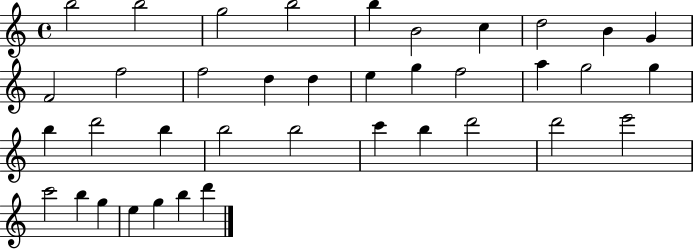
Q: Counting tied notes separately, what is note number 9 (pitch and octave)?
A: B4